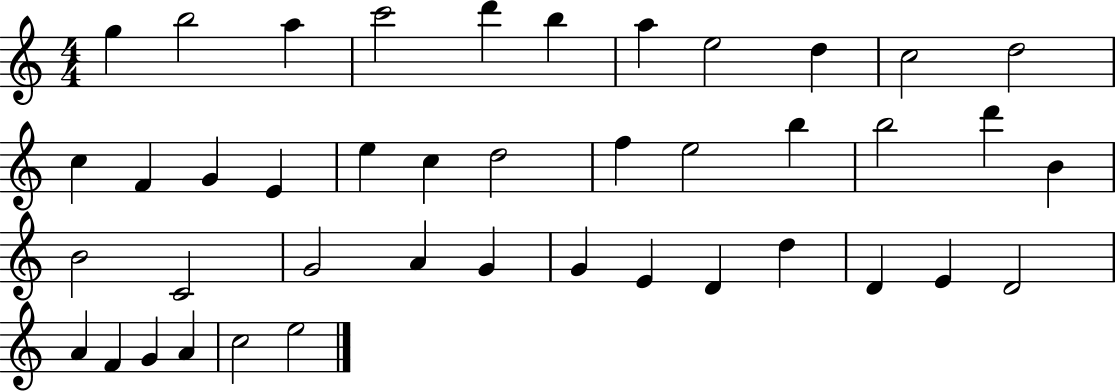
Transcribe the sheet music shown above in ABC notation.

X:1
T:
M:4/4
L:1/8
K:C
g2 b4 a2 | c'4 d'2 b2 | a2 e4 d2 | c4 d4 |
c2 F2 G2 E2 | e2 c2 d4 | f2 e4 b2 | b4 d'2 B2 |
B4 C4 | G4 A2 G2 | G2 E2 D2 d2 | D2 E2 D4 |
A2 F2 G2 A2 | c4 e4 |]